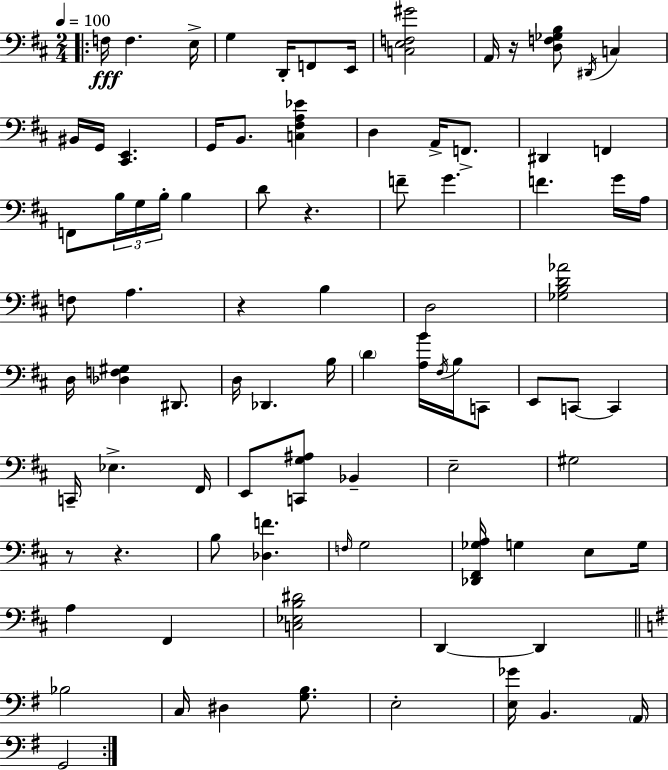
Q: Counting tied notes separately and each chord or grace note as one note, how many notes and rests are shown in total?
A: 88